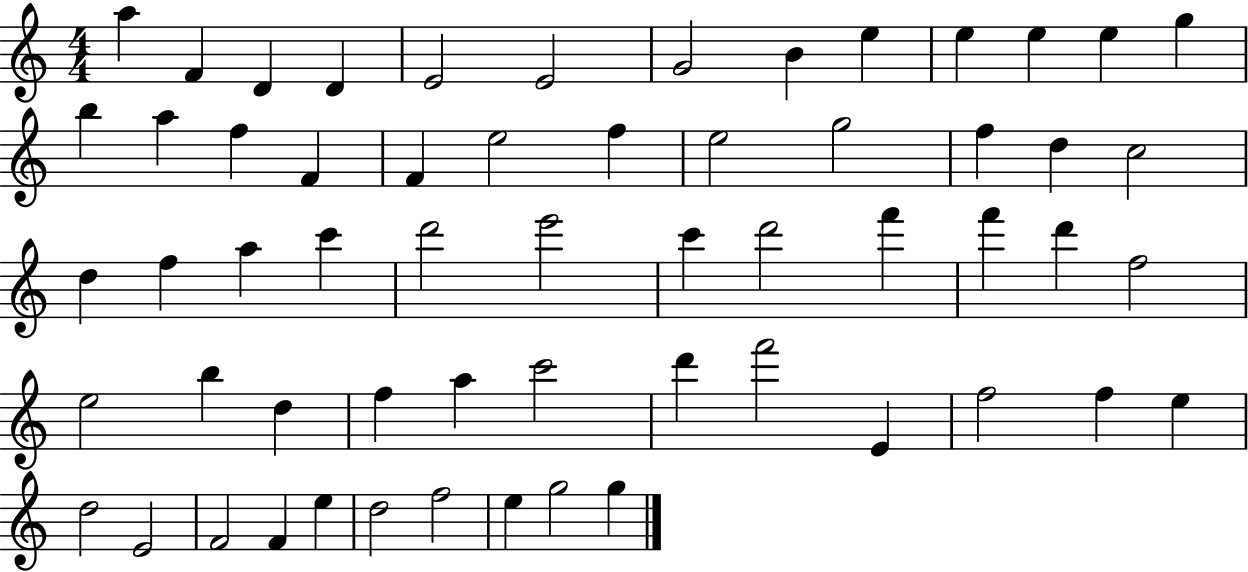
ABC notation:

X:1
T:
M:4/4
L:1/8
K:C
a2 F2 D2 D2 | E4 E4 | G4 B2 e2 | e2 e2 e2 g2 |
b2 a2 f2 F2 | F2 e4 f2 | e4 g4 | f2 d2 c4 |
d2 f2 a2 c'2 | d'4 e'4 | c'2 d'4 f'2 | f'2 d'2 f4 |
e4 b2 d2 | f2 a2 c'4 | d'2 f'4 E2 | f4 f2 e2 |
d4 E4 | F4 F2 e2 | d4 f4 | e2 g4 g2 |]